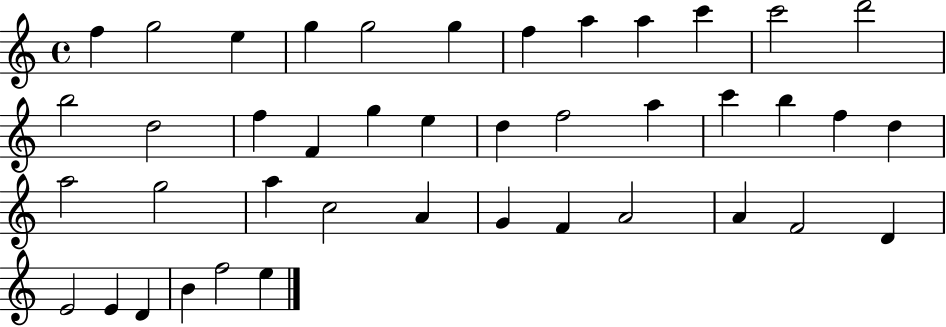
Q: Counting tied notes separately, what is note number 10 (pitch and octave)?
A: C6